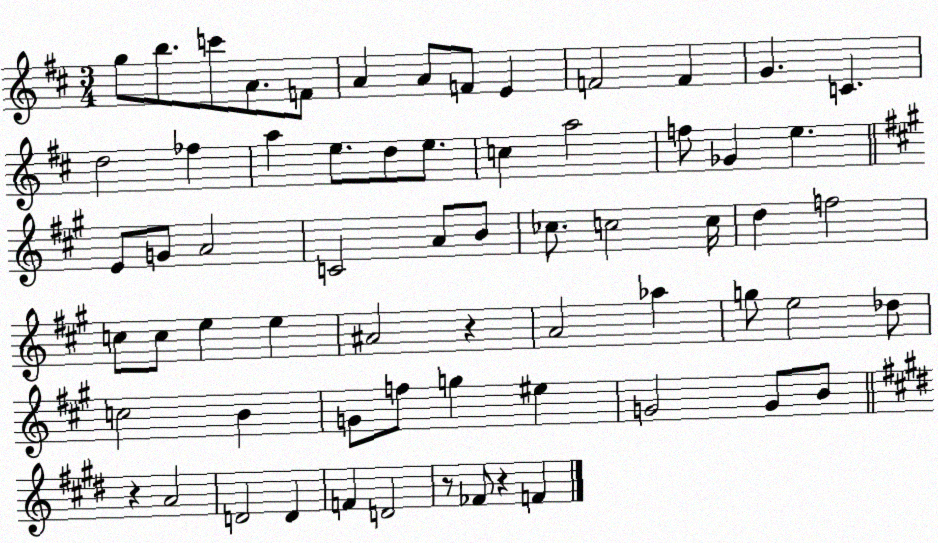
X:1
T:
M:3/4
L:1/8
K:D
g b3/2 =c' A3/2 =F | A2 A =F E2 | =F4 =F2 | G3 =C3 |
d4 _f2 | a2 e3/2 d e3/2 | =c2 a4 | =f _G2 e3 ||
K:A
E =G A4 | =C4 A B | _c3/2 =c4 =c/2 | d2 =f4 |
=c =c e2 e2 | ^A4 z2 | A4 _a2 | =g e4 _d |
=c4 B2 | =G =f =g2 ^e2 | =G4 =G B ||
K:E
z2 A4 | =D4 =D2 | =F2 =D4 | z _F z2 =F2 |]